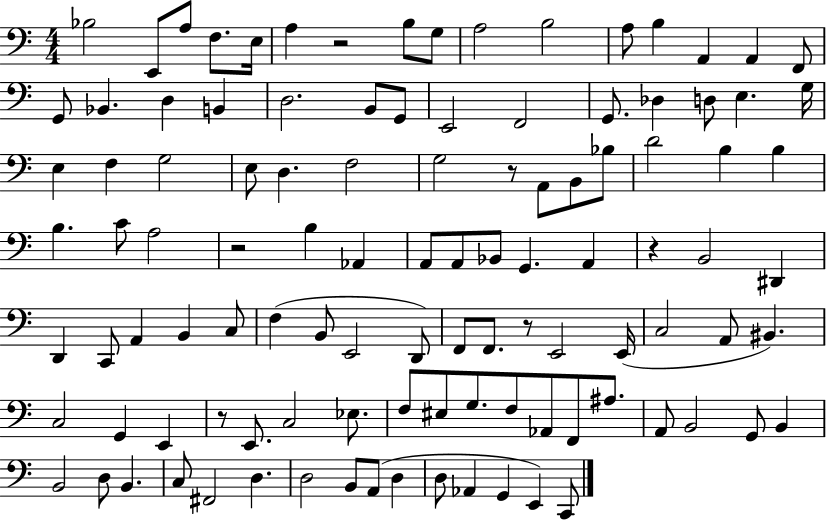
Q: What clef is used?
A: bass